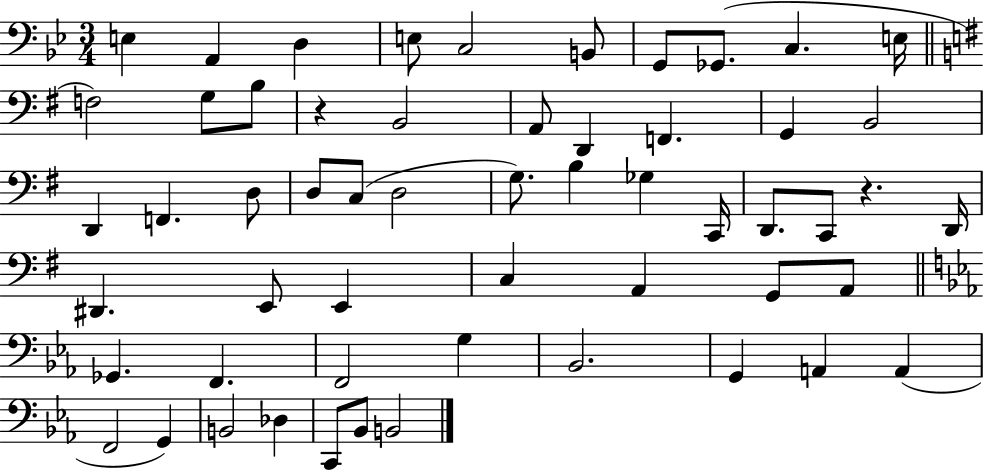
{
  \clef bass
  \numericTimeSignature
  \time 3/4
  \key bes \major
  e4 a,4 d4 | e8 c2 b,8 | g,8 ges,8.( c4. e16 | \bar "||" \break \key g \major f2) g8 b8 | r4 b,2 | a,8 d,4 f,4. | g,4 b,2 | \break d,4 f,4. d8 | d8 c8( d2 | g8.) b4 ges4 c,16 | d,8. c,8 r4. d,16 | \break dis,4. e,8 e,4 | c4 a,4 g,8 a,8 | \bar "||" \break \key ees \major ges,4. f,4. | f,2 g4 | bes,2. | g,4 a,4 a,4( | \break f,2 g,4) | b,2 des4 | c,8 bes,8 b,2 | \bar "|."
}